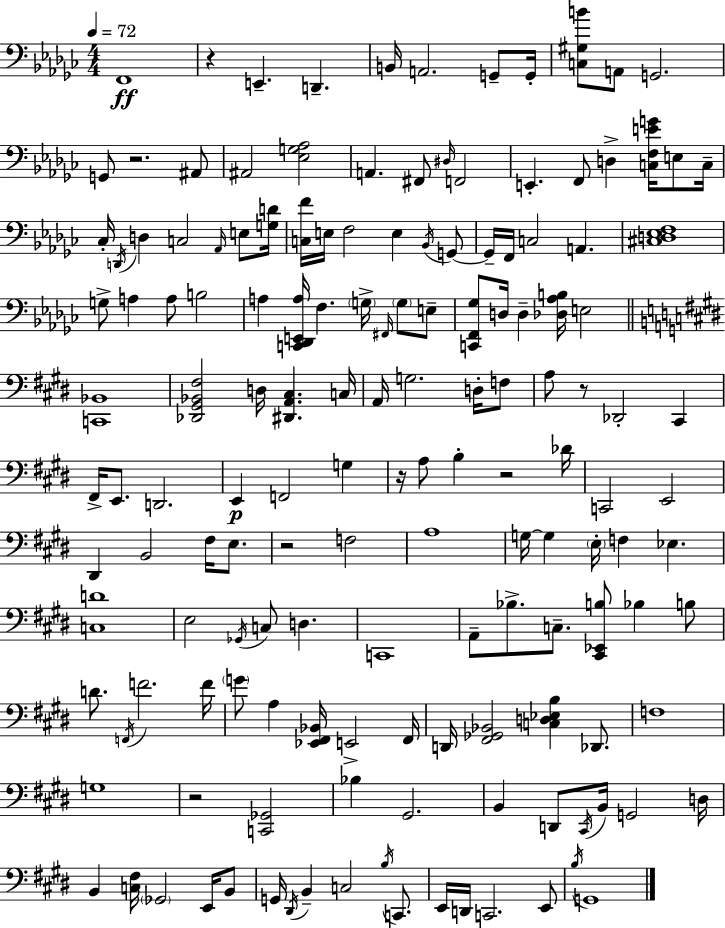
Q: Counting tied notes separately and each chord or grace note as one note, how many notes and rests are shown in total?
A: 152